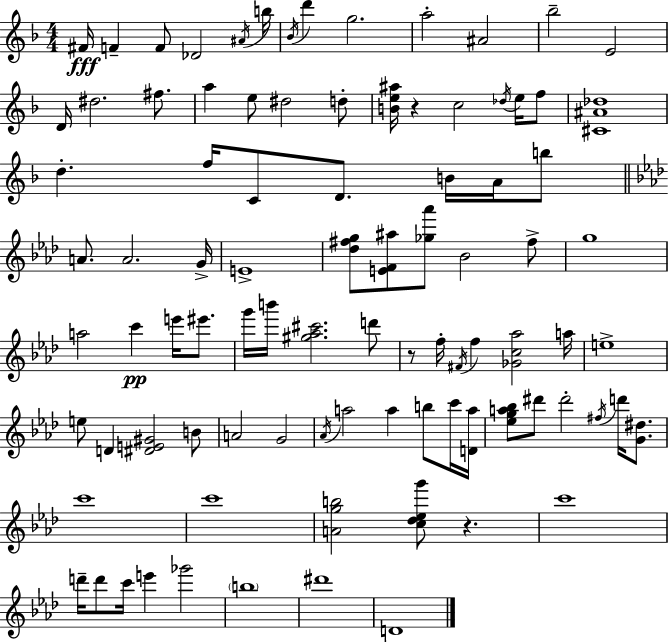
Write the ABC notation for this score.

X:1
T:
M:4/4
L:1/8
K:Dm
!fff!^F/2 !tenuto!=F2 =F _D4 {/^A/2} =b/2 | {/B/2} d'2 g6 | .a4 ^A4 | !tenuto!b4 E4 |
D/2 ^d6 ^f3/2 | a2 e ^d4 .=d | [=Be^a]/2 z2 c4 {/_d/2} e/2 f | [^C^A_d]8 |
.d3 f/2 C D3/2 =B/2 A/2 =b ||
K:Fm
=A3/2 =A6 !accent!G/2 | !accent!=E8 | [d^fg] [=E=F^a] [_g_a'] B4 !accent!^f | g8 |
=a4 !pp!c'2 =e'/2 ^e'3/2 | g'/2 =b'/2 [^ga^c']6 =d' | z .f/2 {/^F/2} =f2 [_Gca]4 =a/2 | !accent!=e8 |
=e =D2 [^D=E^G]4 =B | =A4 G4 | {/A/2} =a4 =a2 =b c'/2 [=D=a]/2 | [eg=ab] ^d' .^d'4 {/^f/2} =d'/2 [G^d]3/2 |
c'8 | c'8 | [=Ag=b]4 [cdeg'] z3 | c'8 |
!tenuto!=d'/2 =d' c'/2 =e'2 _g'4 | =b8 | ^d'8 | =D8 |]